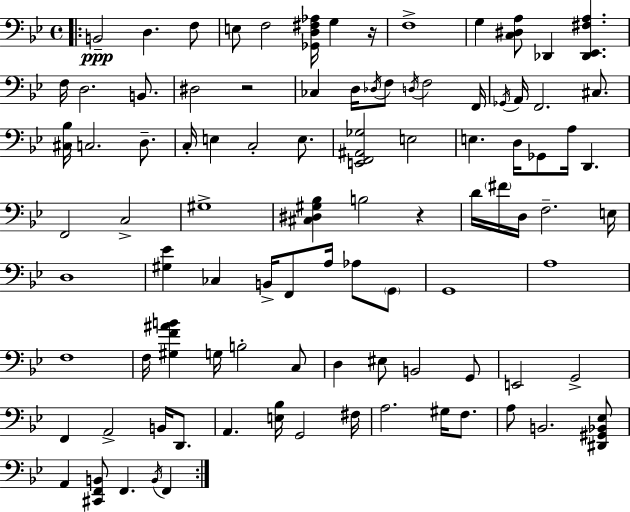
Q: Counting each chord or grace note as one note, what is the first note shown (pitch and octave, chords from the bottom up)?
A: B2